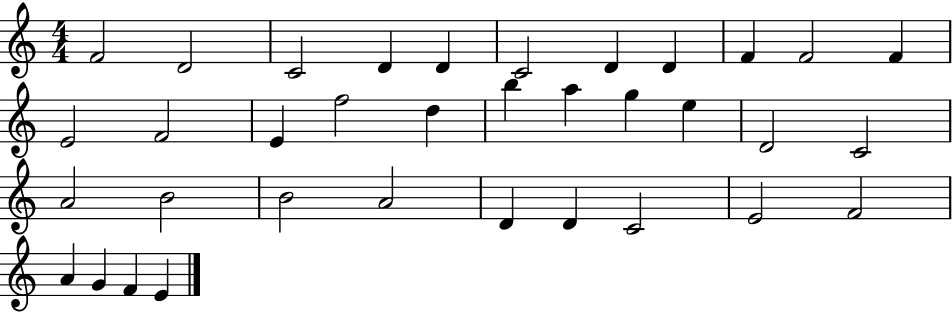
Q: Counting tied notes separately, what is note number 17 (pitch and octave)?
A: B5